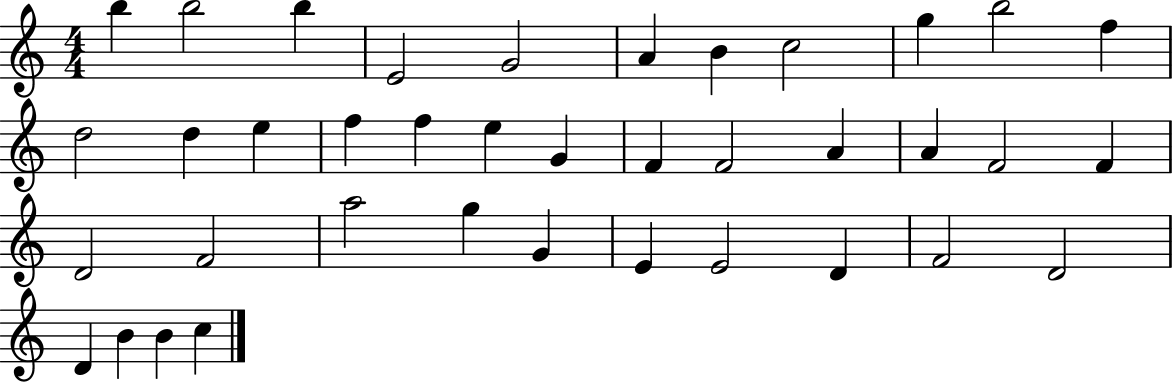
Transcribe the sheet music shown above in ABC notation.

X:1
T:
M:4/4
L:1/8
K:C
b2 b4 b2 | E4 G4 | A2 B2 c4 | g2 b4 f2 |
d4 d2 e2 | f2 f2 e2 G2 | F2 F4 A2 | A2 F4 F2 |
D4 F4 | a4 g2 G2 | E2 E4 D2 | F4 D4 |
D2 B2 B2 c2 |]